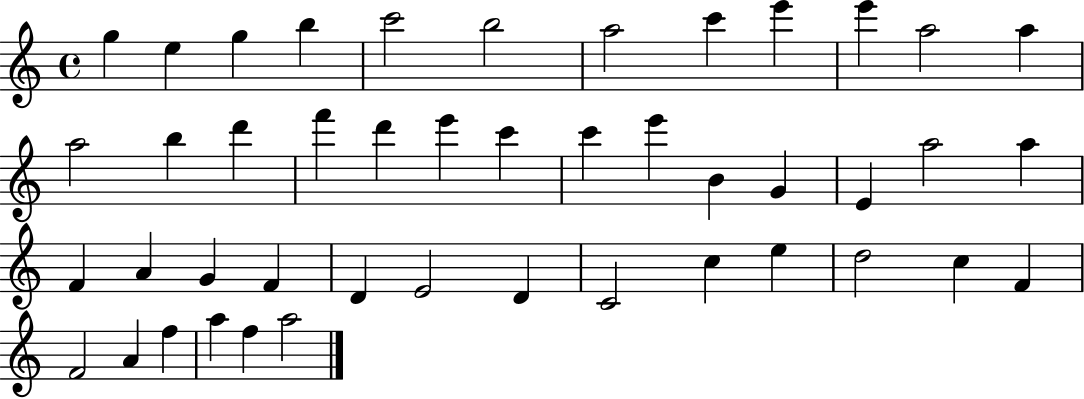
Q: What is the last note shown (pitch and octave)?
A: A5